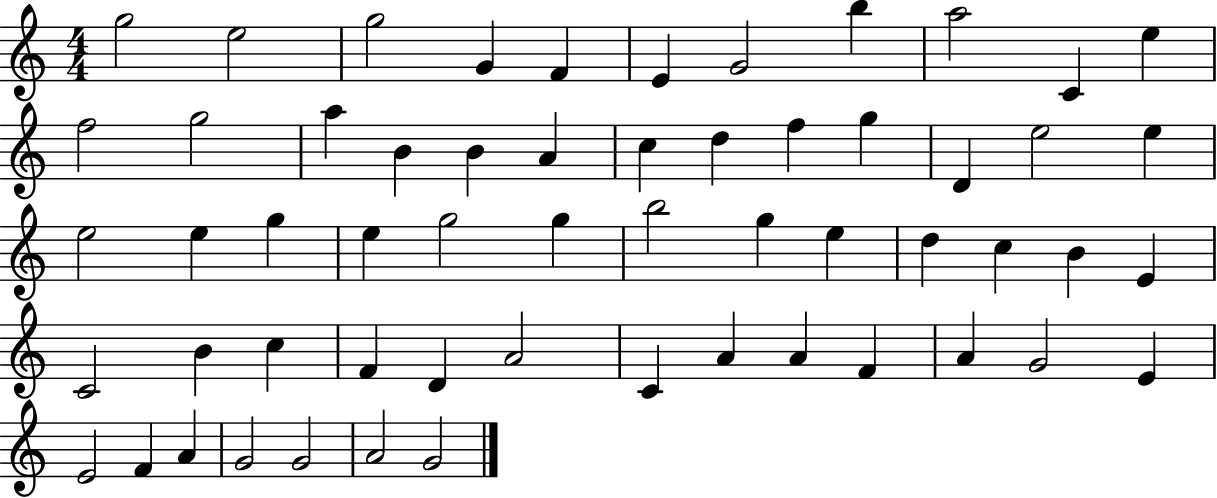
X:1
T:
M:4/4
L:1/8
K:C
g4 e4 | g4 G2 F2 | E2 G4 b2 | a4 C2 e2 |
f4 g4 | a2 B2 B2 A2 | c2 d2 f2 g2 | D2 e4 e2 |
e4 e2 g2 | e2 g4 g2 | b4 g2 e2 | d2 c2 B2 E2 |
C4 B2 c2 | F2 D2 A4 | C2 A2 A2 F2 | A2 G4 E2 |
E4 F2 A2 | G4 G4 | A4 G4 |]